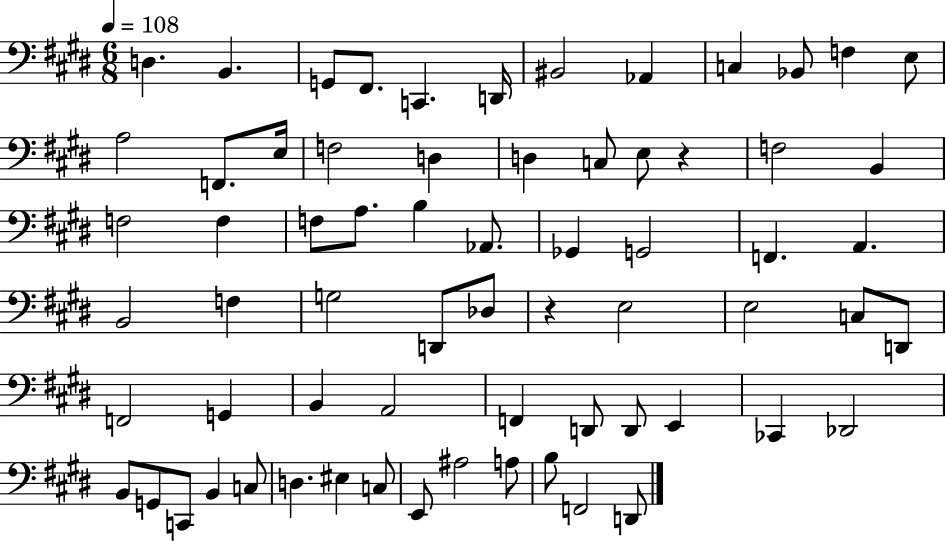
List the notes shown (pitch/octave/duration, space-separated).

D3/q. B2/q. G2/e F#2/e. C2/q. D2/s B#2/h Ab2/q C3/q Bb2/e F3/q E3/e A3/h F2/e. E3/s F3/h D3/q D3/q C3/e E3/e R/q F3/h B2/q F3/h F3/q F3/e A3/e. B3/q Ab2/e. Gb2/q G2/h F2/q. A2/q. B2/h F3/q G3/h D2/e Db3/e R/q E3/h E3/h C3/e D2/e F2/h G2/q B2/q A2/h F2/q D2/e D2/e E2/q Cb2/q Db2/h B2/e G2/e C2/e B2/q C3/e D3/q. E#3/q C3/e E2/e A#3/h A3/e B3/e F2/h D2/e